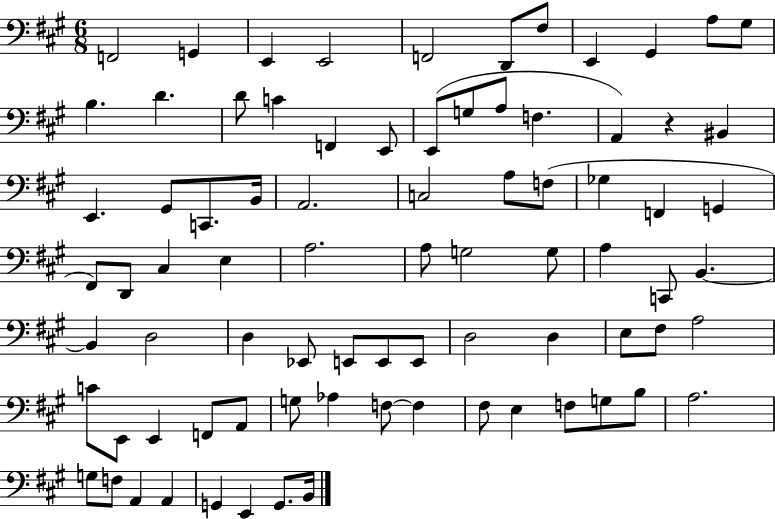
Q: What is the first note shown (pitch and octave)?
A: F2